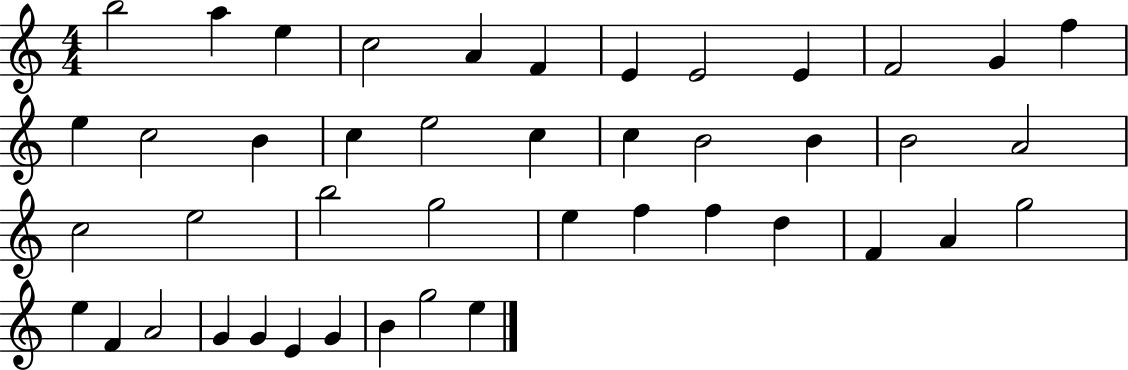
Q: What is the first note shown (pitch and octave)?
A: B5